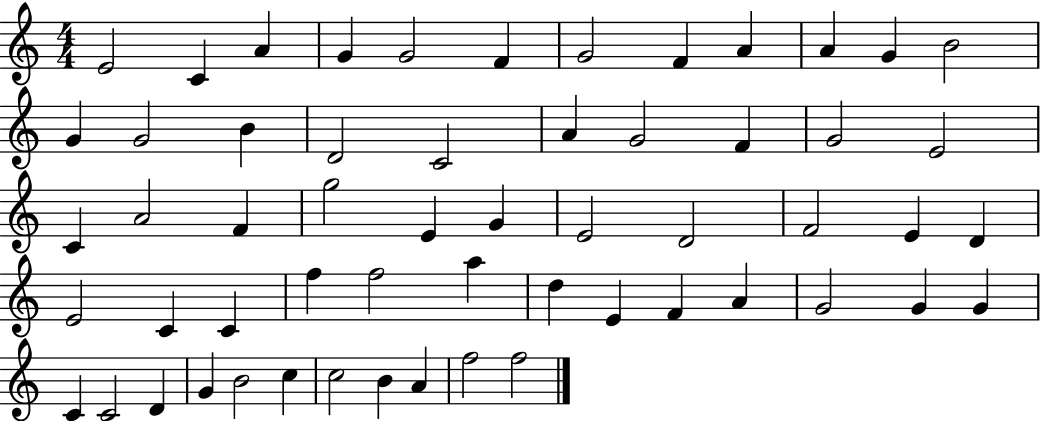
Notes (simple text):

E4/h C4/q A4/q G4/q G4/h F4/q G4/h F4/q A4/q A4/q G4/q B4/h G4/q G4/h B4/q D4/h C4/h A4/q G4/h F4/q G4/h E4/h C4/q A4/h F4/q G5/h E4/q G4/q E4/h D4/h F4/h E4/q D4/q E4/h C4/q C4/q F5/q F5/h A5/q D5/q E4/q F4/q A4/q G4/h G4/q G4/q C4/q C4/h D4/q G4/q B4/h C5/q C5/h B4/q A4/q F5/h F5/h